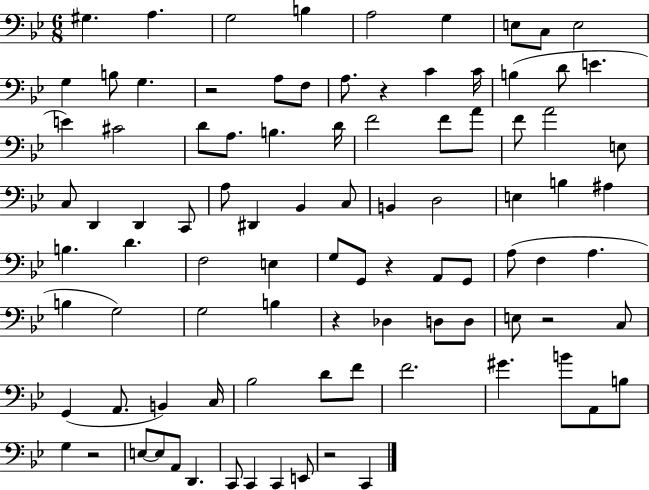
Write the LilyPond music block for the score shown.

{
  \clef bass
  \numericTimeSignature
  \time 6/8
  \key bes \major
  gis4. a4. | g2 b4 | a2 g4 | e8 c8 e2 | \break g4 b8 g4. | r2 a8 f8 | a8. r4 c'4 c'16 | b4( d'8 e'4. | \break e'4) cis'2 | d'8 a8. b4. d'16 | f'2 f'8 a'8 | f'8 a'2 e8 | \break c8 d,4 d,4 c,8 | a8 dis,4 bes,4 c8 | b,4 d2 | e4 b4 ais4 | \break b4. d'4. | f2 e4 | g8 g,8 r4 a,8 g,8 | a8( f4 a4. | \break b4 g2) | g2 b4 | r4 des4 d8 d8 | e8 r2 c8 | \break g,4( a,8. b,4) c16 | bes2 d'8 f'8 | f'2. | gis'4. b'8 a,8 b8 | \break g4 r2 | e8~ e8 a,8 d,4. | c,8 c,4 c,4 e,8 | r2 c,4 | \break \bar "|."
}